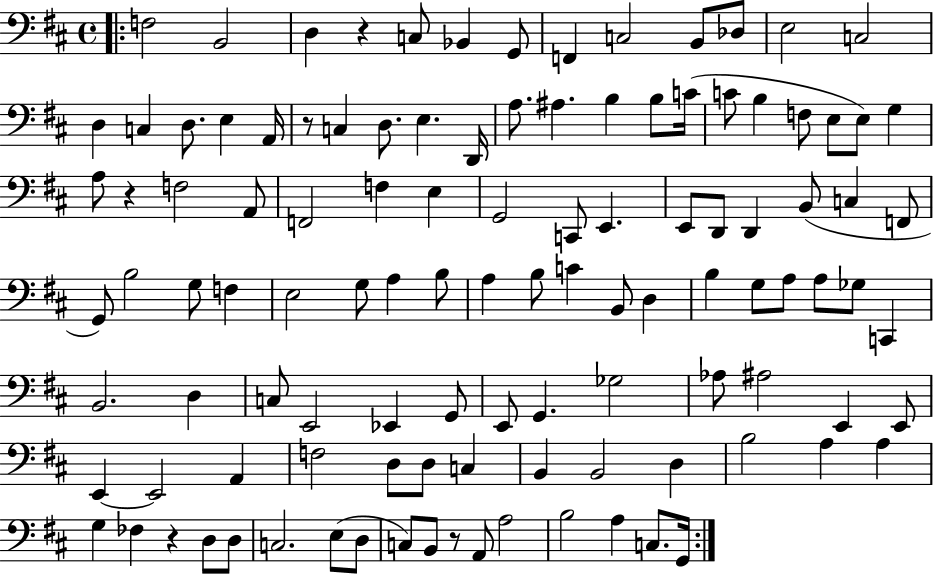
F3/h B2/h D3/q R/q C3/e Bb2/q G2/e F2/q C3/h B2/e Db3/e E3/h C3/h D3/q C3/q D3/e. E3/q A2/s R/e C3/q D3/e. E3/q. D2/s A3/e. A#3/q. B3/q B3/e C4/s C4/e B3/q F3/e E3/e E3/e G3/q A3/e R/q F3/h A2/e F2/h F3/q E3/q G2/h C2/e E2/q. E2/e D2/e D2/q B2/e C3/q F2/e G2/e B3/h G3/e F3/q E3/h G3/e A3/q B3/e A3/q B3/e C4/q B2/e D3/q B3/q G3/e A3/e A3/e Gb3/e C2/q B2/h. D3/q C3/e E2/h Eb2/q G2/e E2/e G2/q. Gb3/h Ab3/e A#3/h E2/q E2/e E2/q E2/h A2/q F3/h D3/e D3/e C3/q B2/q B2/h D3/q B3/h A3/q A3/q G3/q Fb3/q R/q D3/e D3/e C3/h. E3/e D3/e C3/e B2/e R/e A2/e A3/h B3/h A3/q C3/e. G2/s